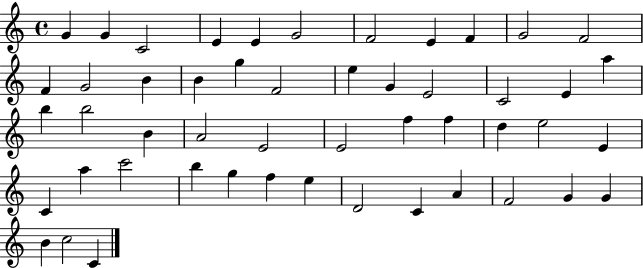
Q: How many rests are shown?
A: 0